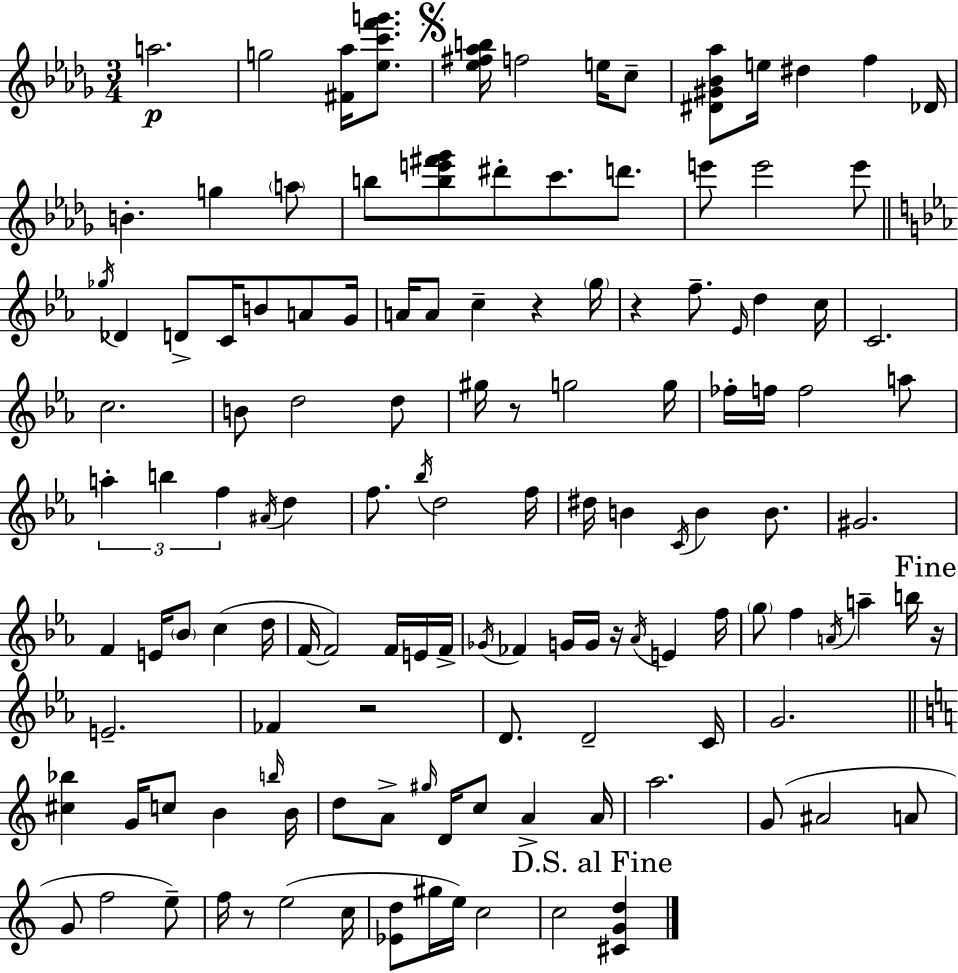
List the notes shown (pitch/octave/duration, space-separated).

A5/h. G5/h [F#4,Ab5]/s [Eb5,C6,F6,G6]/e. [Eb5,F#5,Ab5,B5]/s F5/h E5/s C5/e [D#4,G#4,Bb4,Ab5]/e E5/s D#5/q F5/q Db4/s B4/q. G5/q A5/e B5/e [B5,E6,F#6,Gb6]/e D#6/e C6/e. D6/e. E6/e E6/h E6/e {Gb5/s} Db4/q D4/e C4/s B4/e A4/e G4/s A4/s A4/e C5/q R/q G5/s R/q F5/e. {Eb4/s} D5/q C5/s C4/h. C5/h. B4/e D5/h D5/e G#5/s R/e G5/h G5/s Fb5/s F5/s F5/h A5/e 3(A5/q B5/q F5/q) {A#4/s} D5/q F5/e. {Bb5/s} D5/h F5/s D#5/s B4/q {C4/s} B4/q B4/e. G#4/h. F4/q E4/s Bb4/e C5/q D5/s F4/s F4/h F4/s E4/s F4/s {Gb4/s} Fb4/q G4/s G4/s R/s {Ab4/s} E4/q F5/s G5/e F5/q {A4/s} A5/q B5/s R/s E4/h. Fb4/q R/h D4/e. D4/h C4/s G4/h. [C#5,Bb5]/q G4/s C5/e B4/q {B5/s} B4/s D5/e A4/e {G#5/s} D4/s C5/e A4/q A4/s A5/h. G4/e A#4/h A4/e G4/e F5/h E5/e F5/s R/e E5/h C5/s [Eb4,D5]/e G#5/s E5/s C5/h C5/h [C#4,G4,D5]/q